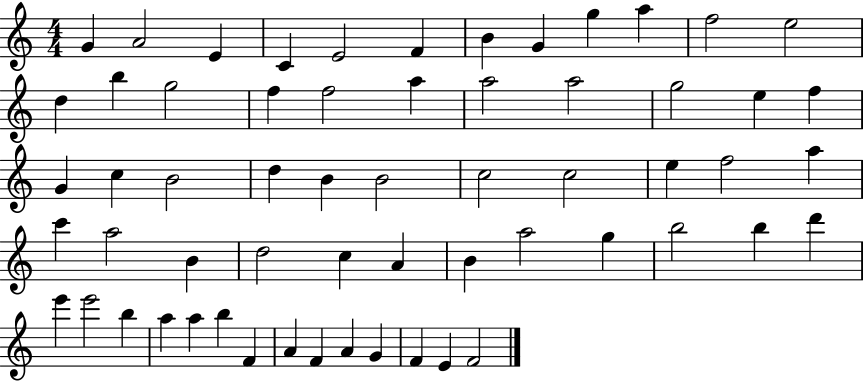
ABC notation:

X:1
T:
M:4/4
L:1/8
K:C
G2 A4 E2 | C2 E4 F2 | B2 G2 g2 a2 | f4 e4 |
d2 b2 g4 | f2 f4 a2 | a4 a4 | g4 e2 f2 |
G2 c2 B4 | d2 B2 B4 | c4 c4 | e2 f4 a2 |
c'2 a4 B2 | d4 c2 A2 | B2 a4 g2 | b4 b2 d'2 |
e'2 e'4 b2 | a2 a2 b2 F2 | A2 F2 A2 G2 | F2 E2 F4 |]